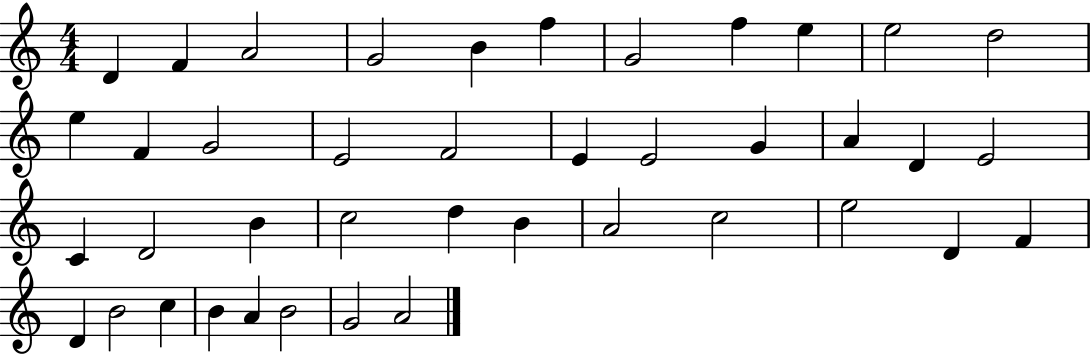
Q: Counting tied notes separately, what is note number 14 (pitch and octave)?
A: G4